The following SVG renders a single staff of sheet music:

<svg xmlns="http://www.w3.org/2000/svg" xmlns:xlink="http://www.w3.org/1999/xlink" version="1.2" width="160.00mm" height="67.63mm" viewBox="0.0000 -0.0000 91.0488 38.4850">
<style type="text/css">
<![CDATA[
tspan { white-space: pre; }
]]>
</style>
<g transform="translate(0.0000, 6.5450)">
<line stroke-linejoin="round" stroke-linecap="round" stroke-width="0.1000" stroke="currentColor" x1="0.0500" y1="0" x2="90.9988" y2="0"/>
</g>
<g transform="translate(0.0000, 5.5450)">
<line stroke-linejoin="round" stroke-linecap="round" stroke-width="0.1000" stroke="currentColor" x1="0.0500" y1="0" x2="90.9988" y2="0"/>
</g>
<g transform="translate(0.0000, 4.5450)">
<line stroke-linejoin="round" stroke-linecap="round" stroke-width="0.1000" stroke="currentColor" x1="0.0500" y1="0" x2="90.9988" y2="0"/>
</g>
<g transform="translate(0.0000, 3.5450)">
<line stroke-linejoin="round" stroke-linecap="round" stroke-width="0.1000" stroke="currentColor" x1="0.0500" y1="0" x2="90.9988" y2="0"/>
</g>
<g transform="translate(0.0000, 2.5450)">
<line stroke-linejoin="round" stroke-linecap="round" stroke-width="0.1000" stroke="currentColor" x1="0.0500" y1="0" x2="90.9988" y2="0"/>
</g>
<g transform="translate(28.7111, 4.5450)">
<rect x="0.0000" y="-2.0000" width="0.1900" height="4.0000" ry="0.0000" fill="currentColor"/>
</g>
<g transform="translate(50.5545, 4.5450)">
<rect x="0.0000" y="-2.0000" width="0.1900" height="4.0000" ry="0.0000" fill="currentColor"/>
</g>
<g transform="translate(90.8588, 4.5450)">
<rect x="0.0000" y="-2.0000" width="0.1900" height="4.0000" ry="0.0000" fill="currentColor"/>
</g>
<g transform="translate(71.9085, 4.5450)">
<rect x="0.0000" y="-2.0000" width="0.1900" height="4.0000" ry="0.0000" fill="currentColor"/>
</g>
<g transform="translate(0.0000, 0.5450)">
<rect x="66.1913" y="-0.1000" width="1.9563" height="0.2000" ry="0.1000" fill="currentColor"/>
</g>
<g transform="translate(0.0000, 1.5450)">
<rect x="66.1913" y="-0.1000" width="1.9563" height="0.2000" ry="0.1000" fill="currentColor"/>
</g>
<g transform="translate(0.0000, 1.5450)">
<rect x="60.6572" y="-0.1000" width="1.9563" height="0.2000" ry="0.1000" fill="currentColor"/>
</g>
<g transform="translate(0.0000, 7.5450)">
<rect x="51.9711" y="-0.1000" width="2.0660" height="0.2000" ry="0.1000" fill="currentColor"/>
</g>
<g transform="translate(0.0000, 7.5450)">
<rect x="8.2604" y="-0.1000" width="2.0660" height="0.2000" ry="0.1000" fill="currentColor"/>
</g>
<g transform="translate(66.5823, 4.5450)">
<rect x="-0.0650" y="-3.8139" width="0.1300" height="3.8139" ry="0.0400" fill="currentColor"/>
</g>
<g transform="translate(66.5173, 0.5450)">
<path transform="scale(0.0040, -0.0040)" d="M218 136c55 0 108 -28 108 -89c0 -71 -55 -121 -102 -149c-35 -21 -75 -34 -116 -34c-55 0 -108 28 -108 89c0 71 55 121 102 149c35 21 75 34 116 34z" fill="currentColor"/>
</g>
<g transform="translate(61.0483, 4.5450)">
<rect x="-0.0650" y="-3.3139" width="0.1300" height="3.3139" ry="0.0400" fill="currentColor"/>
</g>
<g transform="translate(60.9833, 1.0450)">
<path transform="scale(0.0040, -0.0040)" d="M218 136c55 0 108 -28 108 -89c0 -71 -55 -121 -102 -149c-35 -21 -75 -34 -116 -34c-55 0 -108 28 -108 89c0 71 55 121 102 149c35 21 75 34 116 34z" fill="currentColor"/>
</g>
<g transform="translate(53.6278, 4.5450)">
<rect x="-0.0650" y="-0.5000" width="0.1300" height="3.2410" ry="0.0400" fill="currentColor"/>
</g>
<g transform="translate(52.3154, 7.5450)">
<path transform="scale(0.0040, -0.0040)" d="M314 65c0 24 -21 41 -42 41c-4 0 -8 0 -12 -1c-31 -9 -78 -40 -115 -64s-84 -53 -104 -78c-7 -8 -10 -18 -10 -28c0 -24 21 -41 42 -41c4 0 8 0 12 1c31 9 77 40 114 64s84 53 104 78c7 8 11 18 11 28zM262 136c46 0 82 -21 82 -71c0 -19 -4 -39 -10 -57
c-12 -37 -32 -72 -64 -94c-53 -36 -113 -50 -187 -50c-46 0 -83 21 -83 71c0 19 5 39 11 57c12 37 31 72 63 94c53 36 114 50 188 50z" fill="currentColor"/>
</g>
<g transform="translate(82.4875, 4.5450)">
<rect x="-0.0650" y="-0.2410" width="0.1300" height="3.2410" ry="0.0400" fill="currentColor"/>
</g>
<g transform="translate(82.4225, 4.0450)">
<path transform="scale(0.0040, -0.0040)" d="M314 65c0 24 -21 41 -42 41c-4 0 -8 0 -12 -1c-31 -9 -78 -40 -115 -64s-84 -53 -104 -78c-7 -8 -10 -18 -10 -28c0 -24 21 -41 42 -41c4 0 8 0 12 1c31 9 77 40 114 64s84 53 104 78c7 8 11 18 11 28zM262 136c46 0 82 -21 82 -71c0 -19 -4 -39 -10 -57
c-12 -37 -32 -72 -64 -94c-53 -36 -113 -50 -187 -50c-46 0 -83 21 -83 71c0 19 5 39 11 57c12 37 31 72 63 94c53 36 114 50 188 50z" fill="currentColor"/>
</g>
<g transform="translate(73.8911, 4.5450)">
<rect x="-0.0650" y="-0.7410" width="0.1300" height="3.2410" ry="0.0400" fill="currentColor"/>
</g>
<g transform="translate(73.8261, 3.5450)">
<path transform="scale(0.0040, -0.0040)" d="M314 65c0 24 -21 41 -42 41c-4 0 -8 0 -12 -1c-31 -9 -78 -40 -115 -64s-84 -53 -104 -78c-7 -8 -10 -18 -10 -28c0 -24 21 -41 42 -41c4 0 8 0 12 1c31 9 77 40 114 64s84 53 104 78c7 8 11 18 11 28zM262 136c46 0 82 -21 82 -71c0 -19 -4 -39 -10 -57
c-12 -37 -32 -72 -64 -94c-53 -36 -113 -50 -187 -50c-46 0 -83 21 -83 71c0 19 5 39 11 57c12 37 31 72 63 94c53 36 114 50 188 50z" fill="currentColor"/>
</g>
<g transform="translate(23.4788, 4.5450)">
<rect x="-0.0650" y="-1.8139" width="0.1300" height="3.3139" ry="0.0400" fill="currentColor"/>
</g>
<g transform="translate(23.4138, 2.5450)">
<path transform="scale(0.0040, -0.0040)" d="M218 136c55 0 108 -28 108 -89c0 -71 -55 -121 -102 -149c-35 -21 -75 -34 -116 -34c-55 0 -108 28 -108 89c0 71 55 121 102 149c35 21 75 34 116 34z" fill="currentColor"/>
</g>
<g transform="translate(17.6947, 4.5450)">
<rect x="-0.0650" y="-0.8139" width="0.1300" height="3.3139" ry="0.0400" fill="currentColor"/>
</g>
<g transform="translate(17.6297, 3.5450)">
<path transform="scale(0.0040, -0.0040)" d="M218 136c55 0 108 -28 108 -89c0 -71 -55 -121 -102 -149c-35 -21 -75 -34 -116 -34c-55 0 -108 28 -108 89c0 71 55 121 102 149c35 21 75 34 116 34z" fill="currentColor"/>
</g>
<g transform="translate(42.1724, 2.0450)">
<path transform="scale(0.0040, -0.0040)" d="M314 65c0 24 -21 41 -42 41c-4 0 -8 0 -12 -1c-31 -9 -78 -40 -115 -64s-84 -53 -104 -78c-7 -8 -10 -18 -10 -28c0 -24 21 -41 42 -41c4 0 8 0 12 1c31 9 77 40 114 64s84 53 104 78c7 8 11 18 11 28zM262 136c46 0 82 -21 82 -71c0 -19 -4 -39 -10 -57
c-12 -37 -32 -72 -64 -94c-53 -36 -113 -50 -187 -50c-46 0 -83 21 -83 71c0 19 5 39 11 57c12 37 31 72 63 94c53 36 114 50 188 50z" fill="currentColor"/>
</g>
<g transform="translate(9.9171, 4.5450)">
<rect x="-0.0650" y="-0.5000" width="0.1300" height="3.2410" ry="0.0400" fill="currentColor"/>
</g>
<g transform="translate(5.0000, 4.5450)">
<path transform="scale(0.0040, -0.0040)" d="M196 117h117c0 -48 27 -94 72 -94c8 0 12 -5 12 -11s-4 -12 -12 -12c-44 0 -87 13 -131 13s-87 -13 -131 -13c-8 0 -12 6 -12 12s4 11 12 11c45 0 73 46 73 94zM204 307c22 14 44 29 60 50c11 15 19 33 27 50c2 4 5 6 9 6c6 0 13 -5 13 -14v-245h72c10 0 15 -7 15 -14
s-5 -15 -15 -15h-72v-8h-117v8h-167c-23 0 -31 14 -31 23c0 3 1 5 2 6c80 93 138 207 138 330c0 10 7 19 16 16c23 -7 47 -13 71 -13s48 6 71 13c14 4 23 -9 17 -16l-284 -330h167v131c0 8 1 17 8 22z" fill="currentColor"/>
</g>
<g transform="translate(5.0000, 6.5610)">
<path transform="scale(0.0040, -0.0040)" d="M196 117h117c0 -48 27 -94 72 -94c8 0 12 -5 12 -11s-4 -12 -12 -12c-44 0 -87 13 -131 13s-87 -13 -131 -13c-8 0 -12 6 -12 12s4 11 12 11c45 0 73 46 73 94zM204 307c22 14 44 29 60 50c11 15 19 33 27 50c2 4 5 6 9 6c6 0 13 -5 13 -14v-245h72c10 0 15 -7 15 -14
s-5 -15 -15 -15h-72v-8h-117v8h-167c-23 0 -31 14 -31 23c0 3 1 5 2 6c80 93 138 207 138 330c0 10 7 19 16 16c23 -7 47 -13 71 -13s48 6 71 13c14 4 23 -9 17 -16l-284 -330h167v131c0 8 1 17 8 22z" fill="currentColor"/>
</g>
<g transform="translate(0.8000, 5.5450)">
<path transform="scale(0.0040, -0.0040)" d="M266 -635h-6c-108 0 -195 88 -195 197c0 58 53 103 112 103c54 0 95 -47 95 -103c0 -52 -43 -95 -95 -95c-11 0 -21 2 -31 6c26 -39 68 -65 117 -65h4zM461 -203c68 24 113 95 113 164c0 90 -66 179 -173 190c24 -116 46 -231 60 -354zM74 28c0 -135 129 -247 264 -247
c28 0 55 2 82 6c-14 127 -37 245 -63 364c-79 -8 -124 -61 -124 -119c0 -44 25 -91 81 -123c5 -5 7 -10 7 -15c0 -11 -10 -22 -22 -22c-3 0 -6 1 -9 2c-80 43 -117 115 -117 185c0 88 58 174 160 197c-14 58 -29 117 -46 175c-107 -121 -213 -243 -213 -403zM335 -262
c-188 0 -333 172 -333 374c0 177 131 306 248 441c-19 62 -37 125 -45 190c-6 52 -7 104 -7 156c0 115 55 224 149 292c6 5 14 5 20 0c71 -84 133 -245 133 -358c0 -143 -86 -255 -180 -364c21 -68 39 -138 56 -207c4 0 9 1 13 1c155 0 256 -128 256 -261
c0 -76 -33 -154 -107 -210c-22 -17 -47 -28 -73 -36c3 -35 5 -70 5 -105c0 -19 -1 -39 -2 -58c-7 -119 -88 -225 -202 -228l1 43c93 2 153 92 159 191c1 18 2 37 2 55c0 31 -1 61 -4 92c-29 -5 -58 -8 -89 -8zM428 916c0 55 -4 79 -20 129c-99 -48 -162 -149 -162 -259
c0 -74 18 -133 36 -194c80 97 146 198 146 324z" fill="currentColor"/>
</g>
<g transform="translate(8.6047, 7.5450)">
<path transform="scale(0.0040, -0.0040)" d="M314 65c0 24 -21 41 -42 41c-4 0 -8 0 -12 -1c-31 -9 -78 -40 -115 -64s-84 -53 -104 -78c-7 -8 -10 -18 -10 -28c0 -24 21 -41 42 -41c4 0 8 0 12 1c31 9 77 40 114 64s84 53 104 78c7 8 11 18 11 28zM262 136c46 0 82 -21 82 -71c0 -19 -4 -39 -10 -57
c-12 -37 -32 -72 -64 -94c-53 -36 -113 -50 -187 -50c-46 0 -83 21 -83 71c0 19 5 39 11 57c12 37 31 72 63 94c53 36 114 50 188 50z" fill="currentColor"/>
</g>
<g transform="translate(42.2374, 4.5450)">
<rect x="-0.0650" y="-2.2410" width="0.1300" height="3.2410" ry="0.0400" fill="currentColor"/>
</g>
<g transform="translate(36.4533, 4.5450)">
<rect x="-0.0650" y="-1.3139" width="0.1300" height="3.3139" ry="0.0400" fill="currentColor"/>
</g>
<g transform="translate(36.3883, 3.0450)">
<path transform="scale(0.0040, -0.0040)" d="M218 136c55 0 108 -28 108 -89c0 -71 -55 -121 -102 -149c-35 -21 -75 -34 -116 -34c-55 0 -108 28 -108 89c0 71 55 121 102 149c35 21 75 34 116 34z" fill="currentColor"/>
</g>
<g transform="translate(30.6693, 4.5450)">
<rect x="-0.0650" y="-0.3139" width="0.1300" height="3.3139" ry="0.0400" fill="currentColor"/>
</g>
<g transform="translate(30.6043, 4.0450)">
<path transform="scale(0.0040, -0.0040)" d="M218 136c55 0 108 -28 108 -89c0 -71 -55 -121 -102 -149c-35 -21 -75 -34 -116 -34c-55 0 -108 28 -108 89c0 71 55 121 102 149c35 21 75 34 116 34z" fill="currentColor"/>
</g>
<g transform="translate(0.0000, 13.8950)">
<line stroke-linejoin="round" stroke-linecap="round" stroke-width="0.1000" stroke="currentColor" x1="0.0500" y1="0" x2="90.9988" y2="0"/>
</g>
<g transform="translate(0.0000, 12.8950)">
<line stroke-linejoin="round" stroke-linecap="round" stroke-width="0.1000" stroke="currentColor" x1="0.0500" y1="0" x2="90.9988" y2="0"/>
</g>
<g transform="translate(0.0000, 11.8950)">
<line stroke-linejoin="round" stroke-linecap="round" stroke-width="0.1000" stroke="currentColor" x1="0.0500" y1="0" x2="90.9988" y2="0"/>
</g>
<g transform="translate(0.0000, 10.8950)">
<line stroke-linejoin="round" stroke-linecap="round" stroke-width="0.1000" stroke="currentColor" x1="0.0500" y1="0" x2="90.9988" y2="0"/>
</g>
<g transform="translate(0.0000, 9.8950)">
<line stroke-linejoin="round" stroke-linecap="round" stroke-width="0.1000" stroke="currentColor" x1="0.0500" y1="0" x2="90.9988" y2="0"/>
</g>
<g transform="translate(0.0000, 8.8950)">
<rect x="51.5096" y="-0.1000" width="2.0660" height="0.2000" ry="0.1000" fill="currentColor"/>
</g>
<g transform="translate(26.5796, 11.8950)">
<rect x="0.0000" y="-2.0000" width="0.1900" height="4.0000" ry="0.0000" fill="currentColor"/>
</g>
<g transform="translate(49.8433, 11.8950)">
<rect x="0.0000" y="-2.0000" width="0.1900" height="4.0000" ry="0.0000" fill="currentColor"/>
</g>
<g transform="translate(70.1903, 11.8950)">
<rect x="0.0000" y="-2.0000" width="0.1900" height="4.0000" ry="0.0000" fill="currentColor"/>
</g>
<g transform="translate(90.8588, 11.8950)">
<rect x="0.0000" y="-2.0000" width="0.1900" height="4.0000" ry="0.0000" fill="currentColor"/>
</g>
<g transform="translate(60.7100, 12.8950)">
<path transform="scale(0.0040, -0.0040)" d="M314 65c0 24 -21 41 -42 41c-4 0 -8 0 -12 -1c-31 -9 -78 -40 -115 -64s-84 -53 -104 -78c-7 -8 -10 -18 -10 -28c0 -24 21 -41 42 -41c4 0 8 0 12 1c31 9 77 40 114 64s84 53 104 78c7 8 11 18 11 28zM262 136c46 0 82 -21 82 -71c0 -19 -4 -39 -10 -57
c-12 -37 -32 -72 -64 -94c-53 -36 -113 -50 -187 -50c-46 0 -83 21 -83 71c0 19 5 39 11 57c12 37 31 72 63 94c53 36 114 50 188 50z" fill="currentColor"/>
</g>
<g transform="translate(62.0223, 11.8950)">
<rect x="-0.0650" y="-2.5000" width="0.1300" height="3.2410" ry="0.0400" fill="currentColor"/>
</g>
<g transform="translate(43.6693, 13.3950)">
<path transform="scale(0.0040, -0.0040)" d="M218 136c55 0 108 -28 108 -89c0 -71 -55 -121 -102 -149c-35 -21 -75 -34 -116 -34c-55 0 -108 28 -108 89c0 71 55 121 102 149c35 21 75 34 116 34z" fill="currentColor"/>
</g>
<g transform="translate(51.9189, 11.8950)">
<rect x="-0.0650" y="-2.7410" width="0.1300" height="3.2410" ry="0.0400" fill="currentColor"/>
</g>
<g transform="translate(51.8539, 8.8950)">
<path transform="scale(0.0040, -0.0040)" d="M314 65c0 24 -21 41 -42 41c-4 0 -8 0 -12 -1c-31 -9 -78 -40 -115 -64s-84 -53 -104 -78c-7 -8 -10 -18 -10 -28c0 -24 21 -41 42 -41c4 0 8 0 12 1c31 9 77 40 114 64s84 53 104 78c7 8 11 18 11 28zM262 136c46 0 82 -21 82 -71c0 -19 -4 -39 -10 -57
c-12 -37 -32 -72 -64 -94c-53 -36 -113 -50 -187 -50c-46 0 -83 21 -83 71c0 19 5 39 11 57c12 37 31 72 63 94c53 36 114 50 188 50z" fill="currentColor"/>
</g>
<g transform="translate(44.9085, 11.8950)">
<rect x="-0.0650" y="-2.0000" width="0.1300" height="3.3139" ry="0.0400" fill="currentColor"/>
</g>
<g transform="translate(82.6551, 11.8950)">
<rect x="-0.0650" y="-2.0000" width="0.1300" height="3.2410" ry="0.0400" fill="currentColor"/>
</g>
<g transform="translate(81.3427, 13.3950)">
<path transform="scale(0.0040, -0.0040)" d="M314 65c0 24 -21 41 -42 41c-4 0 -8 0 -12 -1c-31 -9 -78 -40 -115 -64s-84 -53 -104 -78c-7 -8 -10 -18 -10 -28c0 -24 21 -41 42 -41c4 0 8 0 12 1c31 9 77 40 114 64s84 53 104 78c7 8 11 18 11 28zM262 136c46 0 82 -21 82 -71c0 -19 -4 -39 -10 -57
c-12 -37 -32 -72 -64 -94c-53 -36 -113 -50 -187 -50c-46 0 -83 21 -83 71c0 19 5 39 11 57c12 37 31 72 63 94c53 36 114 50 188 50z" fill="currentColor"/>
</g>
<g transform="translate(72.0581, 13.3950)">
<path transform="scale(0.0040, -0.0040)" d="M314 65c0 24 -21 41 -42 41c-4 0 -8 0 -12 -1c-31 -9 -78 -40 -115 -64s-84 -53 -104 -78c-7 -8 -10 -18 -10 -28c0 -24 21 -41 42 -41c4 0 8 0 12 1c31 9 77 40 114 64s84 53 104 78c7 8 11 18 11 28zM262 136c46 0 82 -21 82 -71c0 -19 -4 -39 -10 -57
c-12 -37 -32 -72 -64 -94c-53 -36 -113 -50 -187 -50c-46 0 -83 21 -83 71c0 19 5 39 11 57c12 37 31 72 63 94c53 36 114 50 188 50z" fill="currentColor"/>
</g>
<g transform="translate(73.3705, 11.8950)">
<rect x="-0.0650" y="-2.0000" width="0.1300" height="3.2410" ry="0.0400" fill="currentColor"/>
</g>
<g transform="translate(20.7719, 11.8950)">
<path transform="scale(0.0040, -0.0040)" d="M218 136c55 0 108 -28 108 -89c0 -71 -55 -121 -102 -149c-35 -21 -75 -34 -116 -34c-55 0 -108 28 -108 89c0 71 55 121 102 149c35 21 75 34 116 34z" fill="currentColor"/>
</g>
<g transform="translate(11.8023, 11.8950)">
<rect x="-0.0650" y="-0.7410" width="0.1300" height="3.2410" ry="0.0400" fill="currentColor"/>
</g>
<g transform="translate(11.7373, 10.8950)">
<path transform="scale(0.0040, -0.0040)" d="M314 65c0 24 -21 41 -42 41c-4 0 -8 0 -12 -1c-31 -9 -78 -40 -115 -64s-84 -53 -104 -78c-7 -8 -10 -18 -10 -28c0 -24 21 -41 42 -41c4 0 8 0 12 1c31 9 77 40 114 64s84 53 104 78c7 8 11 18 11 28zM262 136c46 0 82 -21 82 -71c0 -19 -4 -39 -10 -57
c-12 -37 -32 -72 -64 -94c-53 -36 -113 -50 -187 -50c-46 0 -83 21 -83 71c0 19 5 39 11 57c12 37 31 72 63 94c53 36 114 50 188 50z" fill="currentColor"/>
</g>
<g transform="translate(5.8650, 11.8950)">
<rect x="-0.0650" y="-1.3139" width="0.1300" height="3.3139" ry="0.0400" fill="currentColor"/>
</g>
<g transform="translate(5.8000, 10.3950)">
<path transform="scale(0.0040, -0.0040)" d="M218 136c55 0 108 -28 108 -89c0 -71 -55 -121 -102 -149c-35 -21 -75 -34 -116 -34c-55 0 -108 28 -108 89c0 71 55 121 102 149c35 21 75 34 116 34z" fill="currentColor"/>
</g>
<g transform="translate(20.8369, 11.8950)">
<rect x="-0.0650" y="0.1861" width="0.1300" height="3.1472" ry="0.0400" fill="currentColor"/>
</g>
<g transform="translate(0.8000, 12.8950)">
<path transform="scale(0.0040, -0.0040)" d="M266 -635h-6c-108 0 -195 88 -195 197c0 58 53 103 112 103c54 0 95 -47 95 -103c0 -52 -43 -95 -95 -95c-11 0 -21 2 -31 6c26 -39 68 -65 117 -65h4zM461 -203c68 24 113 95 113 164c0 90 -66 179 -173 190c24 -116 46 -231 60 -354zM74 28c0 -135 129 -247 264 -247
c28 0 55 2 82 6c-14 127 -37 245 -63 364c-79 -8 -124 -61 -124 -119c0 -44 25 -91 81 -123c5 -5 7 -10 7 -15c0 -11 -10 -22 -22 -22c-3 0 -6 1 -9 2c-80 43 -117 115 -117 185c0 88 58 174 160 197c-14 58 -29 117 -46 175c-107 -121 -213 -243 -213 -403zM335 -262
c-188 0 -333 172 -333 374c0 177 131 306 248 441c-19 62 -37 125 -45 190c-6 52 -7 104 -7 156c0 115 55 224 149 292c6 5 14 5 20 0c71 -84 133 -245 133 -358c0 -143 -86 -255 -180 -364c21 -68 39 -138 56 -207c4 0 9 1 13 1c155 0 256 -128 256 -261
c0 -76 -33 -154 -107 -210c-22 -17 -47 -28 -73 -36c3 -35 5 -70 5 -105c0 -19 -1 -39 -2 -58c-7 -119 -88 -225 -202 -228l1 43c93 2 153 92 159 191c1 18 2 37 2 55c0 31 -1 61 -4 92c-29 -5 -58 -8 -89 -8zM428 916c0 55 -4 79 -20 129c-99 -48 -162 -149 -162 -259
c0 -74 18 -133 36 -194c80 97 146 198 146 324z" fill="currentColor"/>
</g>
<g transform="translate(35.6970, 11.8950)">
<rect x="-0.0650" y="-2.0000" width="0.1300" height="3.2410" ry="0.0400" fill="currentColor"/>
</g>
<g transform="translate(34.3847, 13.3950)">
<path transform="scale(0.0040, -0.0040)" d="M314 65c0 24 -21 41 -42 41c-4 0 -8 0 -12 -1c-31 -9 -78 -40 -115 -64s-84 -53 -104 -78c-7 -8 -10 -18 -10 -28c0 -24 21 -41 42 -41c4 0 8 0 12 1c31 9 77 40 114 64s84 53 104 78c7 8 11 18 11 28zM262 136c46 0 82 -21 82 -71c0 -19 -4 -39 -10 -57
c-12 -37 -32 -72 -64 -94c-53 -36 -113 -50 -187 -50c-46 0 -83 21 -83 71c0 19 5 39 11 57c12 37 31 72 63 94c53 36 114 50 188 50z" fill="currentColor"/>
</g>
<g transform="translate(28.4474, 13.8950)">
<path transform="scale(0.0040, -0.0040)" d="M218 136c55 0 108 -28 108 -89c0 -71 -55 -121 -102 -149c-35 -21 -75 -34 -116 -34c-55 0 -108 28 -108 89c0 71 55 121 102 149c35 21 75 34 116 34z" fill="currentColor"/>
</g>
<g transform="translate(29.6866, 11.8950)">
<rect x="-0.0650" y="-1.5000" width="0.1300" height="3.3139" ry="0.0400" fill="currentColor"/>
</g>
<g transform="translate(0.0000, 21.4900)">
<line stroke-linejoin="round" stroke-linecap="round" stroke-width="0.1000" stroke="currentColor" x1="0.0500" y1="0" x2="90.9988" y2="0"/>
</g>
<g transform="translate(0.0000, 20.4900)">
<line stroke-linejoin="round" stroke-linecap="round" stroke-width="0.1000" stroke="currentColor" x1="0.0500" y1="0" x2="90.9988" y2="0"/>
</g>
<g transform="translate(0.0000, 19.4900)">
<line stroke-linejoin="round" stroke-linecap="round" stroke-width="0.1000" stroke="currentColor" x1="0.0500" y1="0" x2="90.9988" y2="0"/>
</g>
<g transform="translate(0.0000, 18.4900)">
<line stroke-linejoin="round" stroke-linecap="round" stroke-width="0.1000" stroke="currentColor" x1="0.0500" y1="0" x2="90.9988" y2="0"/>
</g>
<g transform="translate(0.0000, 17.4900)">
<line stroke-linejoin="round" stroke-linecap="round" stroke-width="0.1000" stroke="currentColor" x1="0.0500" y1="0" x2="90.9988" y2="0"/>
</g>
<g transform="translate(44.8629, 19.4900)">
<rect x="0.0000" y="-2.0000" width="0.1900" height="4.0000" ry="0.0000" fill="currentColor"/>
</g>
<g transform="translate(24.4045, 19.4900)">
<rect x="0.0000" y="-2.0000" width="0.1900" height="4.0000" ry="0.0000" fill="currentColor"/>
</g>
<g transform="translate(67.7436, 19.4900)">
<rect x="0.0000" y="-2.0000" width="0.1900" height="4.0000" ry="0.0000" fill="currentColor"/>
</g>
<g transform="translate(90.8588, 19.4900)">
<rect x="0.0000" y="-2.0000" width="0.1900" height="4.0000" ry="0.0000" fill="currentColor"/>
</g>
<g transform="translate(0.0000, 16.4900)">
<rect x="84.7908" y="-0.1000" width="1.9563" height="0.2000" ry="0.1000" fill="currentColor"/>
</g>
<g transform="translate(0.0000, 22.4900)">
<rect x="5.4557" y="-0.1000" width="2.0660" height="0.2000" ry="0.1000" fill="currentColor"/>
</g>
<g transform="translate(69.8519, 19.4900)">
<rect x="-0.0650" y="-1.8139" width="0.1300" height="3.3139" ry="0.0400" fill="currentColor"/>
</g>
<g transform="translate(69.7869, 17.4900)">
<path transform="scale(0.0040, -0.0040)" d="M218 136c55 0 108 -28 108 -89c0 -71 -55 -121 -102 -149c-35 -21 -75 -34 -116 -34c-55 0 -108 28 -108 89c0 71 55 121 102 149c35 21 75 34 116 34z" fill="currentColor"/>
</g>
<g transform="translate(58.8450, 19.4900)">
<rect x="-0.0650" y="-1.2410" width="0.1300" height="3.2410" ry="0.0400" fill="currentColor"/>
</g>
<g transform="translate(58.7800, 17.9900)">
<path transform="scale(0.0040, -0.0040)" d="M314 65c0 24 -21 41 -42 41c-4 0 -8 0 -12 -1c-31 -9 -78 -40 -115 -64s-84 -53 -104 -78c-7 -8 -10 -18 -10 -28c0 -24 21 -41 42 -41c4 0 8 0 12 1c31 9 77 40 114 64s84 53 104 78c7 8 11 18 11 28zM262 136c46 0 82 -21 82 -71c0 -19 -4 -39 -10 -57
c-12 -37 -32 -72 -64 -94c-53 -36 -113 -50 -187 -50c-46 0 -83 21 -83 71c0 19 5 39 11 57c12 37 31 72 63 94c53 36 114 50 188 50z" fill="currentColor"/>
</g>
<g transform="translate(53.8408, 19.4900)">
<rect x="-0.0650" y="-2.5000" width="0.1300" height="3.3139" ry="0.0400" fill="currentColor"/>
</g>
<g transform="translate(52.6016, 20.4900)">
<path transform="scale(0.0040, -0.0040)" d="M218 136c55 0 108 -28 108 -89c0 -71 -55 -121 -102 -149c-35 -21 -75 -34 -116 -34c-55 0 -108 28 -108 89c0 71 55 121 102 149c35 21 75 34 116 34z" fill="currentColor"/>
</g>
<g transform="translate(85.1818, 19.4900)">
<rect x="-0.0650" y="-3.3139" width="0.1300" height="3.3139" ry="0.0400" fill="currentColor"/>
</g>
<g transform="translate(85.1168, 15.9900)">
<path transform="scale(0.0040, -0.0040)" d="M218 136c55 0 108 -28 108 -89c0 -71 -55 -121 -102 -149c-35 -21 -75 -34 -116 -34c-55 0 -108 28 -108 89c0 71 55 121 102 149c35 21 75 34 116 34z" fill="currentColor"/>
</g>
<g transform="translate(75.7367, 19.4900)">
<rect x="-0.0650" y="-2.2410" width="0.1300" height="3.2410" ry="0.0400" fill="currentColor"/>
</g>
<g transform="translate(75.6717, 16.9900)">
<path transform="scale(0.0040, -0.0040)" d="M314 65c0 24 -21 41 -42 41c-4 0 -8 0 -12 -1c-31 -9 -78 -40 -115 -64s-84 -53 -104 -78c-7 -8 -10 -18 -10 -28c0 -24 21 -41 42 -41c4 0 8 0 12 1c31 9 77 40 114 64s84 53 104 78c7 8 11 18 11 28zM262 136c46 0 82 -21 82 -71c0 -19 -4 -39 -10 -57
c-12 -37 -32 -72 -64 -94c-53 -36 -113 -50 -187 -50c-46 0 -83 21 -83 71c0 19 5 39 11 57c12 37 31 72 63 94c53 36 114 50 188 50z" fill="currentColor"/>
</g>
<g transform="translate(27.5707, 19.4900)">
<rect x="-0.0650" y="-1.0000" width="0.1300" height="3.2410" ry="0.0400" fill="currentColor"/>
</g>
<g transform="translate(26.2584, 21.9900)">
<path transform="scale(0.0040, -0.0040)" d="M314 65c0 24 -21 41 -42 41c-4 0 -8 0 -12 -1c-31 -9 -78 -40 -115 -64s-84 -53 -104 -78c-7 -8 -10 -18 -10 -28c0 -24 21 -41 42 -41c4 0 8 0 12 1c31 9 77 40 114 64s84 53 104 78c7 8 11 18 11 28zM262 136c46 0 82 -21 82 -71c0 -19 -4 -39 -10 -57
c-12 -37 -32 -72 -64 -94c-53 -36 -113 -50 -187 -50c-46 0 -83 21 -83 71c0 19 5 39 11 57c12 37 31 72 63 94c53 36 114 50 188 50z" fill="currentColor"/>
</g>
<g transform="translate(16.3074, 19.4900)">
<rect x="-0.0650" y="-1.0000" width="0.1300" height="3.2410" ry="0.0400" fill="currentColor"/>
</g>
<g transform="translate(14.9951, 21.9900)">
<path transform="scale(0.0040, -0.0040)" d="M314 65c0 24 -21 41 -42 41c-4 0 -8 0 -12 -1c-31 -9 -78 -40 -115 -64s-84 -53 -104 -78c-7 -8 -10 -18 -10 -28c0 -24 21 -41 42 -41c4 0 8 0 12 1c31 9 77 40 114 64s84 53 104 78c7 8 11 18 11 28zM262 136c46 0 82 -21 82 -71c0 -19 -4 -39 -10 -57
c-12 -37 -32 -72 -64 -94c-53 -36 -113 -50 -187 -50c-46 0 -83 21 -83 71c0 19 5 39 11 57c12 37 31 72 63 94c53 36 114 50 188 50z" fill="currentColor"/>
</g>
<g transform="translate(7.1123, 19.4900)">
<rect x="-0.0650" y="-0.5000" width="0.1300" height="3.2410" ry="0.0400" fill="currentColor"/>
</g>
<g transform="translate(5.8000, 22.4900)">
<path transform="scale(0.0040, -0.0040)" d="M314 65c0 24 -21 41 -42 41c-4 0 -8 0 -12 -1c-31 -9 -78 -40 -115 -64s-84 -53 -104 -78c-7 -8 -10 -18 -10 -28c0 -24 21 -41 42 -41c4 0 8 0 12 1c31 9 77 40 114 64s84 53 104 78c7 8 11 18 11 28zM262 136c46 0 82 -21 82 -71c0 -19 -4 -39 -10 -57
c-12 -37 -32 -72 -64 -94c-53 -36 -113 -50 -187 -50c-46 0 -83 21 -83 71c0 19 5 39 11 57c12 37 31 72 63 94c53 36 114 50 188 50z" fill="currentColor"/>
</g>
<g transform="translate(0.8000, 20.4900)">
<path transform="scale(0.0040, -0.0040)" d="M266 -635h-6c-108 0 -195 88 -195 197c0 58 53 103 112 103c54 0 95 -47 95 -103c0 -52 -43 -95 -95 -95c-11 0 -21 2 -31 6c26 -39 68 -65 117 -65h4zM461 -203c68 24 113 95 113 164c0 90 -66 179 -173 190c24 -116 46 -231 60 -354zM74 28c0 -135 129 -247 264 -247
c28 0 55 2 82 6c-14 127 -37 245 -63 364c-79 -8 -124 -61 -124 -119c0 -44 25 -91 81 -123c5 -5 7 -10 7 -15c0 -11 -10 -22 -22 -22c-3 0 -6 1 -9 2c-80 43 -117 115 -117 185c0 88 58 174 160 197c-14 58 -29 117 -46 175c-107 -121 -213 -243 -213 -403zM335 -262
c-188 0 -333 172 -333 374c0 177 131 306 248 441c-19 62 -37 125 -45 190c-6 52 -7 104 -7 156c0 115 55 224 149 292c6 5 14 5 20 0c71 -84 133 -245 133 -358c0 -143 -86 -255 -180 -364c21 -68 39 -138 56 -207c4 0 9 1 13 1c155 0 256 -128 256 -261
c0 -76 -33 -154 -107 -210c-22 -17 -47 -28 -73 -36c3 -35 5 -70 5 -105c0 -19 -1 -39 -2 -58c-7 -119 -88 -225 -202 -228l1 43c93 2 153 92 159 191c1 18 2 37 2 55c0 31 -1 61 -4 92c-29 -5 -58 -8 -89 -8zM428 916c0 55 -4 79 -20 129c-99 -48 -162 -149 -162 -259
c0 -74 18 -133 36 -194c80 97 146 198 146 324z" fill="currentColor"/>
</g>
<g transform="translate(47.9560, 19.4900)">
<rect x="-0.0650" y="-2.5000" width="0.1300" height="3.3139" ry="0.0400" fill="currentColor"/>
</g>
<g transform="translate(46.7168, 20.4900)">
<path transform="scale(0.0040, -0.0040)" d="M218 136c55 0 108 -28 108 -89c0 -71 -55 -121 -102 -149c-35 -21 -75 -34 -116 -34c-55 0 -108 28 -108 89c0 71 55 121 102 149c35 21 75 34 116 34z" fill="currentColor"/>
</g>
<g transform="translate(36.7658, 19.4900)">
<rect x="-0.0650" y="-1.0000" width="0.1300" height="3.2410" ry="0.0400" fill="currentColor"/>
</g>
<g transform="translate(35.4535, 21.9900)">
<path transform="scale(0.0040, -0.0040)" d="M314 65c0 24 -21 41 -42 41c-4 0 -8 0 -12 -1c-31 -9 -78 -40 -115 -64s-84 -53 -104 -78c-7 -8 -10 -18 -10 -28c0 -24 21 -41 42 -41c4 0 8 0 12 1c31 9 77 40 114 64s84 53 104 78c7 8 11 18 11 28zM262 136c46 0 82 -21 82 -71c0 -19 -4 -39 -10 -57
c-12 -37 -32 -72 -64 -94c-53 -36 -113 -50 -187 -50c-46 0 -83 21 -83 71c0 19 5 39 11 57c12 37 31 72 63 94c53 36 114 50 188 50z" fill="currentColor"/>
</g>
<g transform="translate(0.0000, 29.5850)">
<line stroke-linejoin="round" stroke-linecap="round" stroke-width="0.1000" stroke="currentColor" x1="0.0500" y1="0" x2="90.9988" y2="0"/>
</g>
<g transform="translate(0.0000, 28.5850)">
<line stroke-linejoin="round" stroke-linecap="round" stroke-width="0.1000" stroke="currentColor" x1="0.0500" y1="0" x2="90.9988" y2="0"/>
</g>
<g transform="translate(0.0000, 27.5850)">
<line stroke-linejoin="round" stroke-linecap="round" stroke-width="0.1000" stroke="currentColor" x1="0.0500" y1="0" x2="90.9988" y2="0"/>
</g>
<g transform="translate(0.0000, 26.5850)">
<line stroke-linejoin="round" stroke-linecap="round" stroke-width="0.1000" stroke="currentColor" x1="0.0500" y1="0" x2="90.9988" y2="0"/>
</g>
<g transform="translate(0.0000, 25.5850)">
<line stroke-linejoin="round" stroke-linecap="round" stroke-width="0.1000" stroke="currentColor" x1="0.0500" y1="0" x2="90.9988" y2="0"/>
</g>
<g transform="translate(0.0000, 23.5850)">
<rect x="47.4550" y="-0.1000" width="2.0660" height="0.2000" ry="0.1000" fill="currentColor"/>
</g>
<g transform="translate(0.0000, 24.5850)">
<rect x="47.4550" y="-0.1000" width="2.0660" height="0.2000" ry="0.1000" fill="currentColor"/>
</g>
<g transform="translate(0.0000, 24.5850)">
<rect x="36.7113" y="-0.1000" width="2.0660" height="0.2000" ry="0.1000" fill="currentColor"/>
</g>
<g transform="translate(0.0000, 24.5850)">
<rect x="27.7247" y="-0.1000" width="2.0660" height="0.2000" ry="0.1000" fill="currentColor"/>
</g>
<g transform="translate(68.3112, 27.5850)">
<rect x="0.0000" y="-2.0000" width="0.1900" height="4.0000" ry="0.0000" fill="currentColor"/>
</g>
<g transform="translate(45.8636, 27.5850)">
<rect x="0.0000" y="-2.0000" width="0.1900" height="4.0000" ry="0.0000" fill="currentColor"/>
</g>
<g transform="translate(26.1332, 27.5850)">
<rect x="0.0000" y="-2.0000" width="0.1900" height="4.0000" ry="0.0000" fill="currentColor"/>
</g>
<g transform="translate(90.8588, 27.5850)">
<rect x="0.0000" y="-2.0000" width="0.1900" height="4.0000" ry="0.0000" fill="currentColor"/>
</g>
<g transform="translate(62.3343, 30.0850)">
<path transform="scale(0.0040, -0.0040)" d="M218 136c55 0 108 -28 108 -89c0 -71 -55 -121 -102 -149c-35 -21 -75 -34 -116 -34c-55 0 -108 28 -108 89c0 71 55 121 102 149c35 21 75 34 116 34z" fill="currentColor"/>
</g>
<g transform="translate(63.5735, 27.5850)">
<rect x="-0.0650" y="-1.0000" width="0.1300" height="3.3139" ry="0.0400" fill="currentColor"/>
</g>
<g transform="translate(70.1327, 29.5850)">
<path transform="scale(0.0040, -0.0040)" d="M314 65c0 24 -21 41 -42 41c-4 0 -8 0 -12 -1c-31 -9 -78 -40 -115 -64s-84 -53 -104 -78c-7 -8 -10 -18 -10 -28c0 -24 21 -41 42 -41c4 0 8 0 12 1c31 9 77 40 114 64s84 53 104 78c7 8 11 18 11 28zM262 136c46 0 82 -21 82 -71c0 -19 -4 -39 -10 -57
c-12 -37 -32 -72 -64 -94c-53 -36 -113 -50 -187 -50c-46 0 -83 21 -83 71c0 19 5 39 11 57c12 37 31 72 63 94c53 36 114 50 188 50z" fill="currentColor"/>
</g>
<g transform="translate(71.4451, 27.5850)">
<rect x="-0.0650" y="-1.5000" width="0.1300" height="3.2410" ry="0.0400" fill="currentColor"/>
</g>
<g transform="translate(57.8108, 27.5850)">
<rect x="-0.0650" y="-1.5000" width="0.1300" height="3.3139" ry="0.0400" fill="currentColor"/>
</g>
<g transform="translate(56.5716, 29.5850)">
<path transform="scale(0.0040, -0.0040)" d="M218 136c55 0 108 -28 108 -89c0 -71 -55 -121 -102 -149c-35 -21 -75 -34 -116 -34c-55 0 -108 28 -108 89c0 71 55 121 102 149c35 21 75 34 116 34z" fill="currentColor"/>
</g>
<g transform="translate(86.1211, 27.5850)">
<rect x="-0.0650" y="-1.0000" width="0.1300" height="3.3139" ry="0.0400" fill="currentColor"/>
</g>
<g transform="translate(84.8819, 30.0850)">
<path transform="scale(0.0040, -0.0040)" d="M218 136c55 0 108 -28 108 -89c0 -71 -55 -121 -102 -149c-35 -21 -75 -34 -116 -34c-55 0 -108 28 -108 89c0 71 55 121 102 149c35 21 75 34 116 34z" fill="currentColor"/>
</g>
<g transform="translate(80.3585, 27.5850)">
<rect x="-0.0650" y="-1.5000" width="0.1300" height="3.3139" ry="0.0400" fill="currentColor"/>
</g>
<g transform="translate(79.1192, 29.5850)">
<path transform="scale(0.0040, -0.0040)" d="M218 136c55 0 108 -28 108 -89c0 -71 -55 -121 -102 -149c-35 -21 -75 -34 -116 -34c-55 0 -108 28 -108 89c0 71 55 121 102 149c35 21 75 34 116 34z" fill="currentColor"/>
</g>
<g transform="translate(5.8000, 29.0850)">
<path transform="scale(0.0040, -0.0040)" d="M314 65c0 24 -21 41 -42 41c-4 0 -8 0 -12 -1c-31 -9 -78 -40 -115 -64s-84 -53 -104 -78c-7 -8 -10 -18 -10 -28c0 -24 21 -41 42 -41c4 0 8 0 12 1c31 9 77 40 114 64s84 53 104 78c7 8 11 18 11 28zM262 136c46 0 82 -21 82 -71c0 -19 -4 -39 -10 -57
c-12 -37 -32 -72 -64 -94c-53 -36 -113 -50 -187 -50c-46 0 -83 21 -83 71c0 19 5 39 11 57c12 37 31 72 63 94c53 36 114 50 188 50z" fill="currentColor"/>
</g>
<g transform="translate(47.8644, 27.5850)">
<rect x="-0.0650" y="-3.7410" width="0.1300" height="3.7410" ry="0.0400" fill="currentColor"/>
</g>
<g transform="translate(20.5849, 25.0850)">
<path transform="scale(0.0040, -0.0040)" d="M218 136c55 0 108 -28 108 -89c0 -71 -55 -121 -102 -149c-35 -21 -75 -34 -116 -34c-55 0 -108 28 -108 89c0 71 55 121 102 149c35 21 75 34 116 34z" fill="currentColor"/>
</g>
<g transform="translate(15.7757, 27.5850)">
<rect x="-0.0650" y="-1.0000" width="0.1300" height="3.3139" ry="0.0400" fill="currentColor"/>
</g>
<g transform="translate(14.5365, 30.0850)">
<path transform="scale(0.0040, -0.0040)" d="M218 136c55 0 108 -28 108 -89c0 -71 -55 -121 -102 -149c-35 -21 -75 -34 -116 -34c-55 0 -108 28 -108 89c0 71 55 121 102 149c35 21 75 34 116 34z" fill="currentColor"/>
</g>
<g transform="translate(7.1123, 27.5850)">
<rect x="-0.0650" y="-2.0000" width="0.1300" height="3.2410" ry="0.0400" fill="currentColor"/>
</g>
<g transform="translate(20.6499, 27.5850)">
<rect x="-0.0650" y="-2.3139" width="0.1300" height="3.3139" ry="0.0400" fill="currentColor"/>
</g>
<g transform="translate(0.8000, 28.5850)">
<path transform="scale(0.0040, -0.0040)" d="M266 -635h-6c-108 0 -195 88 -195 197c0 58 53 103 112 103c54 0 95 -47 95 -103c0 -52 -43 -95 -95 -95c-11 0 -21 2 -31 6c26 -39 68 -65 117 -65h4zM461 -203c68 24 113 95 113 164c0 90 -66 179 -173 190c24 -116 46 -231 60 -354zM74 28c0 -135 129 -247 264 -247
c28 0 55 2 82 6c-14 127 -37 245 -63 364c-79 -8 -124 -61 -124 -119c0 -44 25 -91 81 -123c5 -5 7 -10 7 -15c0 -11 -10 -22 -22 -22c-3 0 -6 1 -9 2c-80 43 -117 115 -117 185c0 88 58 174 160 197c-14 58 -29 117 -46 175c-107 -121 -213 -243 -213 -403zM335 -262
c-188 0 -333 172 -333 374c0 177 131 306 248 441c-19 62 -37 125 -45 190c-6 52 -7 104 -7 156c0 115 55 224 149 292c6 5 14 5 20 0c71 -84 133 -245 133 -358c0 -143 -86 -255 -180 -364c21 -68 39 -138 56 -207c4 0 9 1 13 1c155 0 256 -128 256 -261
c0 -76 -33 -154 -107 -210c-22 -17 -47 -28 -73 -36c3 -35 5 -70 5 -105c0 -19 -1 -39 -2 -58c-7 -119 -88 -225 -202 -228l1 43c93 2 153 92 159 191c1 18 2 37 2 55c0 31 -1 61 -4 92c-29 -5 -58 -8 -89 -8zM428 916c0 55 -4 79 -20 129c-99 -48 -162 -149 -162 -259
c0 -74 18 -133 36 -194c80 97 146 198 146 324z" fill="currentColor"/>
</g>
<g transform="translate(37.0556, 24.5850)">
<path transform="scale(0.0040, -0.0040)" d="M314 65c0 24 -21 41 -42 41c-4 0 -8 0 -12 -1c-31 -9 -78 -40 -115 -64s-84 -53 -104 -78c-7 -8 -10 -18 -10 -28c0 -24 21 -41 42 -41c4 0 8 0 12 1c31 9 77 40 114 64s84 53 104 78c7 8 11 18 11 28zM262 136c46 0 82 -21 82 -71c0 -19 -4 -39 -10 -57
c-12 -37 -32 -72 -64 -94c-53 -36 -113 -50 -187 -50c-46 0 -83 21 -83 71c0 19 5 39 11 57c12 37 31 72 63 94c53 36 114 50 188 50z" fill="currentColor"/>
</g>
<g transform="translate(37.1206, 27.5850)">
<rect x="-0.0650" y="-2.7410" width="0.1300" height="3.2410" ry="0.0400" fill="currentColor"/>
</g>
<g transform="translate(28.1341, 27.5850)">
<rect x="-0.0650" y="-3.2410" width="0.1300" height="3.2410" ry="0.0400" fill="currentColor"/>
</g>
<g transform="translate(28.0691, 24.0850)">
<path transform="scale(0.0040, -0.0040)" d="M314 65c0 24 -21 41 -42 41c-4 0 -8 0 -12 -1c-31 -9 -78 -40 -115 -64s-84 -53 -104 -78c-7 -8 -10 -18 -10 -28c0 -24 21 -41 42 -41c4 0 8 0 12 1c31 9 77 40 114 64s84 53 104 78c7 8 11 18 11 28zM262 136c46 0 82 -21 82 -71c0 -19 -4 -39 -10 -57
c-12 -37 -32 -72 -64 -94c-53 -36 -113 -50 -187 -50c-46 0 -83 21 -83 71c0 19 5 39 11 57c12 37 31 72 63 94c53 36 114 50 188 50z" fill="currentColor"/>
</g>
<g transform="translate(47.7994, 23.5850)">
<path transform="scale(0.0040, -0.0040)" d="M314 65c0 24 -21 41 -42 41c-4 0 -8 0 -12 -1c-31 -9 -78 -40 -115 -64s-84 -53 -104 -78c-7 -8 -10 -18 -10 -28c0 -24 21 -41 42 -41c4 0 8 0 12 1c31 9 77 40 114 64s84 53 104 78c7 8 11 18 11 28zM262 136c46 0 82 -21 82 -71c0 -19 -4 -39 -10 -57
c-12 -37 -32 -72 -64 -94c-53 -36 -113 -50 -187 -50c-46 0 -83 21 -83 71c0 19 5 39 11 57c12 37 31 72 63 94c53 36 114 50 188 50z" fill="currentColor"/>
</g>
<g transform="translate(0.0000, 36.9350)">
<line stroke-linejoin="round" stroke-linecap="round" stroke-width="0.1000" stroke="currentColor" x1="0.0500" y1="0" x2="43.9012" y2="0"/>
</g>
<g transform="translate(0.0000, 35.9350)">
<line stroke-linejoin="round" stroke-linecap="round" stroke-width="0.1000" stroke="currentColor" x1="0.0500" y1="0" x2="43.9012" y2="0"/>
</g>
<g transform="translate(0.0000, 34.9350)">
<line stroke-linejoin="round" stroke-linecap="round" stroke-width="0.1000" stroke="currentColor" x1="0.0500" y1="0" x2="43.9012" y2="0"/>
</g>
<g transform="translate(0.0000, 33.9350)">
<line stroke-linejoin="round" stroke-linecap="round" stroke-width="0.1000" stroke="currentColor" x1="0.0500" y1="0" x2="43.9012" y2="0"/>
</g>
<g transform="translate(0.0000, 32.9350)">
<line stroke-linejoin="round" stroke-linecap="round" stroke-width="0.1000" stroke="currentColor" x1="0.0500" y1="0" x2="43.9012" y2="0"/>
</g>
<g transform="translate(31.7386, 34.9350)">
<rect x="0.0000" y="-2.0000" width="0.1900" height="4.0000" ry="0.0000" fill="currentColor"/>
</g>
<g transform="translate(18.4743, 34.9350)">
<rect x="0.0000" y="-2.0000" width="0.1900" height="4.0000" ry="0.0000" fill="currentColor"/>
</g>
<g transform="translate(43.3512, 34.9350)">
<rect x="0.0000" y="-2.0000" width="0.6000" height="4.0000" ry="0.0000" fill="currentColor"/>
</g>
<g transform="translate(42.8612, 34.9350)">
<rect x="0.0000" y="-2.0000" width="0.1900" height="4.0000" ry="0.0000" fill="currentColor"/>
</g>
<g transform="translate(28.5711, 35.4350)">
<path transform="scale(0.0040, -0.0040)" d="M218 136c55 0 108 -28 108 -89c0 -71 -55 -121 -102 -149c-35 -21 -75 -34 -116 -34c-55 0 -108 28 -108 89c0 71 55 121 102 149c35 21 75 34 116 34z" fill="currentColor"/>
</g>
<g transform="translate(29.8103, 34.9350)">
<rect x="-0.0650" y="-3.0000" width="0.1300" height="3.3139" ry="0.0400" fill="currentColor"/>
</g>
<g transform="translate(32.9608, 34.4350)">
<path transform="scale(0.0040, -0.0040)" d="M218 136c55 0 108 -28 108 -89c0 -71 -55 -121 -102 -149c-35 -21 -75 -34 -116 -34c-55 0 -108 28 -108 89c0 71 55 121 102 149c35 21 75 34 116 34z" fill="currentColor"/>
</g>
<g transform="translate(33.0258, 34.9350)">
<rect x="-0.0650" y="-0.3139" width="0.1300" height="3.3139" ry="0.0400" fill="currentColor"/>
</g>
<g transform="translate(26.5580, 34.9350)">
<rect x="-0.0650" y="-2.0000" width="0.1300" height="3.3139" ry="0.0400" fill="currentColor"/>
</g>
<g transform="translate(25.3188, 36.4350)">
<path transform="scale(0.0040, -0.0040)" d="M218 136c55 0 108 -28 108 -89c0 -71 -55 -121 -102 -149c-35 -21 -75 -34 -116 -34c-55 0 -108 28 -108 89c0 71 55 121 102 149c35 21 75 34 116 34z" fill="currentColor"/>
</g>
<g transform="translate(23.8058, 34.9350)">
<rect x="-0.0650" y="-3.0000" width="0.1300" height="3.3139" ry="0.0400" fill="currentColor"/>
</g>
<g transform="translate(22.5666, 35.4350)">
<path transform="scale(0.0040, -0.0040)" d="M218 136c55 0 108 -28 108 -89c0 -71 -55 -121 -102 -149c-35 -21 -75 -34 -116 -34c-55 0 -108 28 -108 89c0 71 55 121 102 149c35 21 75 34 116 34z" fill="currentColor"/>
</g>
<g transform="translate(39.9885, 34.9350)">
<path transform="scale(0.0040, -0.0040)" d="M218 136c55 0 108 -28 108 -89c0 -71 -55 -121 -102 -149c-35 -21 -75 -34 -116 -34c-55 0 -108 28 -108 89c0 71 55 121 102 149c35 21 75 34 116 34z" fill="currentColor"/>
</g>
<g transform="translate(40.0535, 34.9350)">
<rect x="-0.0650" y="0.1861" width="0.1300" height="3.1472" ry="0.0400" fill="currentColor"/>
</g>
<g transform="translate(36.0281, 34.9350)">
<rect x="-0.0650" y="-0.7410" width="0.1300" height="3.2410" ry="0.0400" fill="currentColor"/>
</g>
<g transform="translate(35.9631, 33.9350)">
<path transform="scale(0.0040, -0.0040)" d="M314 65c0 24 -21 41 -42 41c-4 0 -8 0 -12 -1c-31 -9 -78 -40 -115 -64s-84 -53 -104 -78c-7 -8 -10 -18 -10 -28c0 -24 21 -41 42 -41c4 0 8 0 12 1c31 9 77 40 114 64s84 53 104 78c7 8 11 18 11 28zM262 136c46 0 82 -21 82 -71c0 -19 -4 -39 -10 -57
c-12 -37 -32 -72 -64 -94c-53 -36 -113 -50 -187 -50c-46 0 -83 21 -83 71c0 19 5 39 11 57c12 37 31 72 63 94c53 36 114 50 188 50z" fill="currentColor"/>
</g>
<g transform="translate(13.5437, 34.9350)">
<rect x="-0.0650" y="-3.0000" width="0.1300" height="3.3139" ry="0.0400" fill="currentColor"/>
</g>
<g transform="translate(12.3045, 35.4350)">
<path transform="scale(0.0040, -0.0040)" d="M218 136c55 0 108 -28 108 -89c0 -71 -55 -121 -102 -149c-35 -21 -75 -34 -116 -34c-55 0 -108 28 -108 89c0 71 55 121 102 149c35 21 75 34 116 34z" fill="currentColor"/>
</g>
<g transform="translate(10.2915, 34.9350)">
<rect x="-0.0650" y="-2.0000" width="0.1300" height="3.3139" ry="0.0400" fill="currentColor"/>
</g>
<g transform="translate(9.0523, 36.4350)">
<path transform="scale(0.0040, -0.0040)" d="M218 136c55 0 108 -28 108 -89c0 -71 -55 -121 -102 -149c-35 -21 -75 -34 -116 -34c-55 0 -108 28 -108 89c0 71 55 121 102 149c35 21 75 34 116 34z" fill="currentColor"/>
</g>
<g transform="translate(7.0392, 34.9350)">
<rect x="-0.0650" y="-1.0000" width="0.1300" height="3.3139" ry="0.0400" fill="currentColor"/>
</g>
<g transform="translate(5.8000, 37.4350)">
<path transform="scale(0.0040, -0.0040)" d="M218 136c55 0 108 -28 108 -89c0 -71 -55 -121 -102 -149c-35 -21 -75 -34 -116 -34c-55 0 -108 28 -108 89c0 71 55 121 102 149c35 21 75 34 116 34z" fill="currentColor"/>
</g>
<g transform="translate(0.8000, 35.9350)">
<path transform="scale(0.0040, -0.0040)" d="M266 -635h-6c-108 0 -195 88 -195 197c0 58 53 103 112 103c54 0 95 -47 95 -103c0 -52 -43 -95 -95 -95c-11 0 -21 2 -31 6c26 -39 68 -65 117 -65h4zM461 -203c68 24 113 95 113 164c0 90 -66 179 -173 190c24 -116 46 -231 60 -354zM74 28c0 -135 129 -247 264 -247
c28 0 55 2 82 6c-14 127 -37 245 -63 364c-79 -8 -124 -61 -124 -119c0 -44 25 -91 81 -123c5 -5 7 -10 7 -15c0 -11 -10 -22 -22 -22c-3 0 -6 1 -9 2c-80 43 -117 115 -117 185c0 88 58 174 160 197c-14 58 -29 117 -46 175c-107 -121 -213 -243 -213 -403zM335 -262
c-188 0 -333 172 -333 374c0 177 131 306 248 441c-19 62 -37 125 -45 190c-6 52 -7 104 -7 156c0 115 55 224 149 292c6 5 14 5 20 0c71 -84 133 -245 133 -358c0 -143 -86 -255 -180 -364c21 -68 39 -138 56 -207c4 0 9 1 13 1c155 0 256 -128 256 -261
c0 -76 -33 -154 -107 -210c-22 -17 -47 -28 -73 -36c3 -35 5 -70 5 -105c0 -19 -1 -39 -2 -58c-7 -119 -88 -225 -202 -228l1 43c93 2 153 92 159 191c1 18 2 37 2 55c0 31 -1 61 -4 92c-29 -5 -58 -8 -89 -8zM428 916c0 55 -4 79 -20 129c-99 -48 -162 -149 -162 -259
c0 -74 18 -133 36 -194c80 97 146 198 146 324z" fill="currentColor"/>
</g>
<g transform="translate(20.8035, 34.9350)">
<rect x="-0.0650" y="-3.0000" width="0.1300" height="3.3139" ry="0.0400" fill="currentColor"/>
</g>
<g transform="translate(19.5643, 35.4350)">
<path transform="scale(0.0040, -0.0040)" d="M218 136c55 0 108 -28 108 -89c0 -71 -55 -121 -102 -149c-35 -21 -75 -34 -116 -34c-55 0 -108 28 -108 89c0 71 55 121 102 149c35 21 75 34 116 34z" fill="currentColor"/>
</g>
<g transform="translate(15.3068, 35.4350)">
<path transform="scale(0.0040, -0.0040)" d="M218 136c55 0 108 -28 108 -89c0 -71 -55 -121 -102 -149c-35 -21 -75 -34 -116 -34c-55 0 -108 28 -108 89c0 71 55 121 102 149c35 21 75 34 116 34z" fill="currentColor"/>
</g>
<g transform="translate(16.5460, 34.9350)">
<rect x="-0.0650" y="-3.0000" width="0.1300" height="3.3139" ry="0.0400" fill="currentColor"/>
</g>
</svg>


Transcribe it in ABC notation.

X:1
T:
M:4/4
L:1/8
K:C
C4 d2 f2 | c2 e2 g4 | C4 b2 c'2 | d4 c4 |
e2 d4 B2 | E2 F4 F2 | a4 G4 | F4 F4 |
C4 D4 | D4 D4 | G2 G2 e4 | f2 g4 b2 |
F4 D2 g2 | b4 a4 | c'4 E2 D2 | E4 E2 D2 |
D2 F2 A2 A2 | A2 A2 F2 A2 | c2 d4 B2 |]